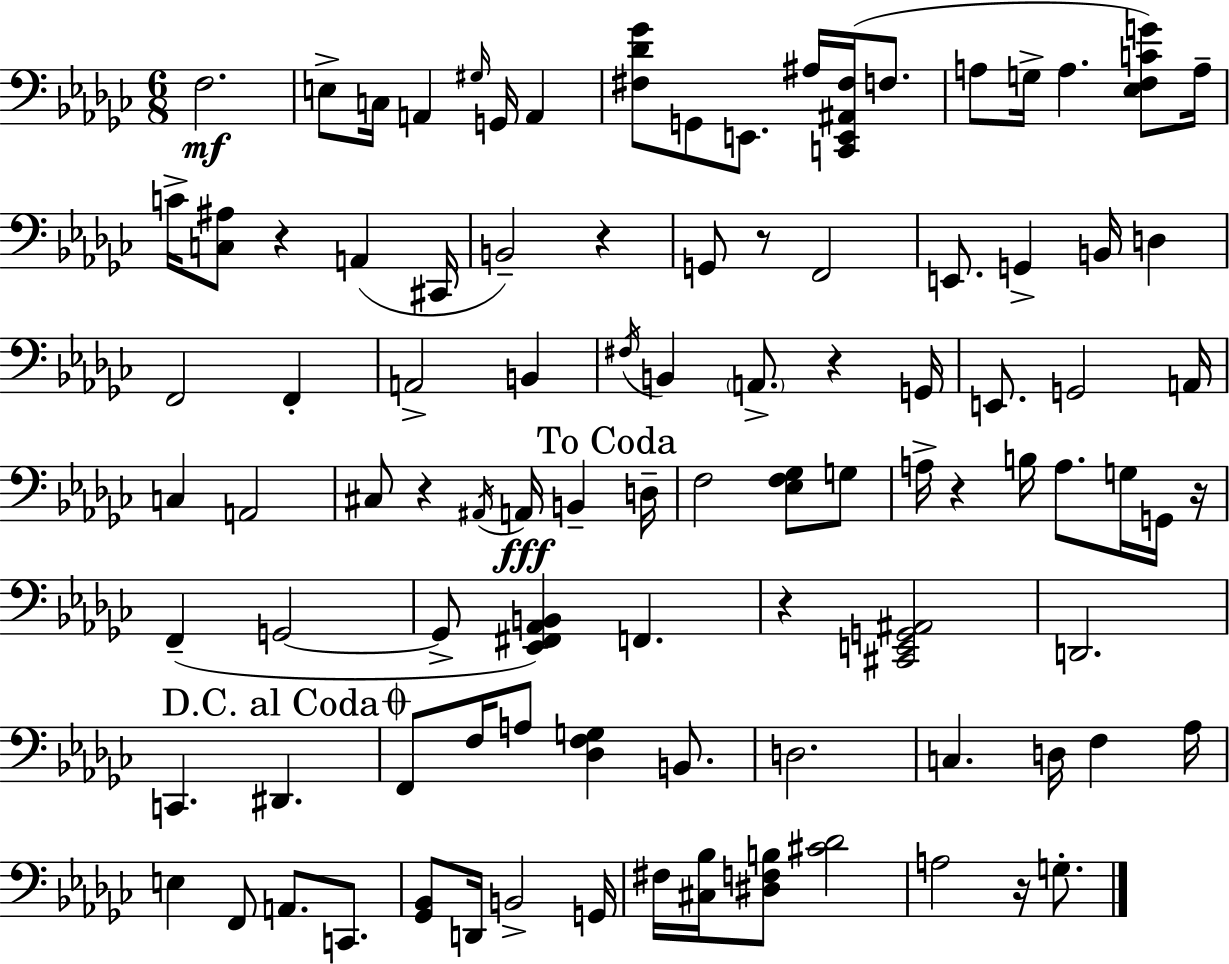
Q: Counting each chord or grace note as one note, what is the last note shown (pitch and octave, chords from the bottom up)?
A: G3